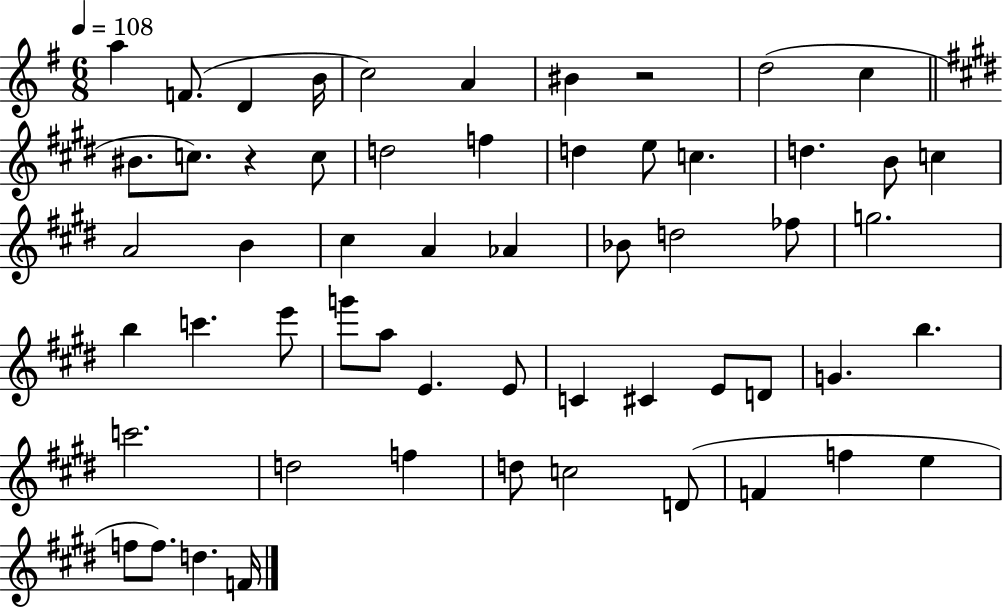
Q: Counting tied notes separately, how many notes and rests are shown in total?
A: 57